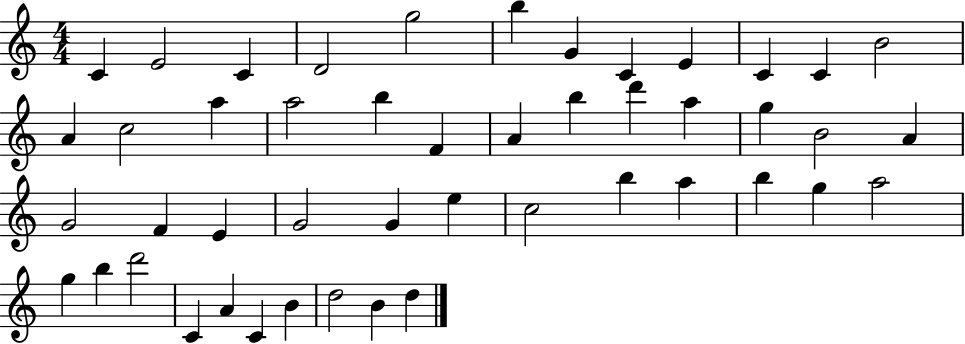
X:1
T:
M:4/4
L:1/8
K:C
C2 E4 C2 | D4 g4 | b2 G2 C2 E2 | C2 C2 B4 |
A2 c4 a2 | a4 b2 F2 | A2 b2 d'2 a2 | g2 B4 A2 |
G4 F2 E2 | G4 G2 e2 | c4 b2 a2 | b2 g2 a4 |
g2 b2 d'4 | C2 A2 C2 B2 | d4 B2 d2 |]